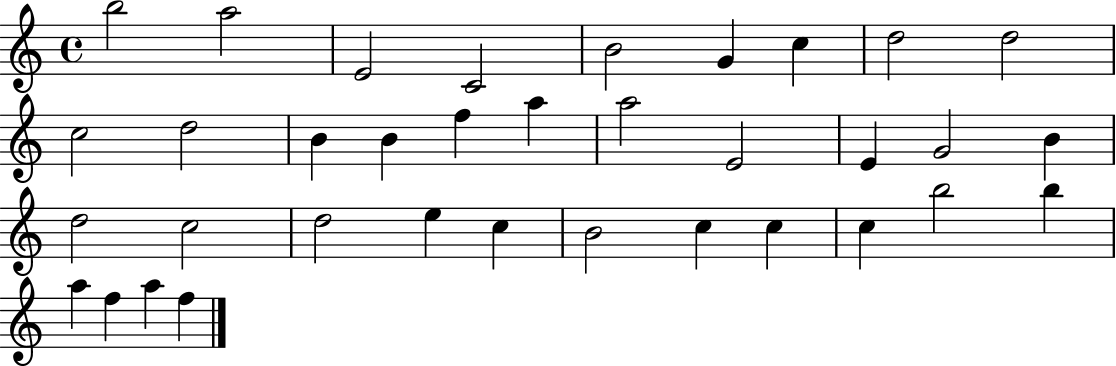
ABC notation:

X:1
T:
M:C
L:1/8
K:C
b4 a4 | E4 C4 | B4 G2 c2 | d4 d4 |
c4 d4 | B2 B2 f2 a2 | a4 E4 | E2 G4 B2 |
d4 c4 | d4 e2 c2 | B4 c2 c2 | c2 b4 b2 |
a2 f2 a2 f2 |]